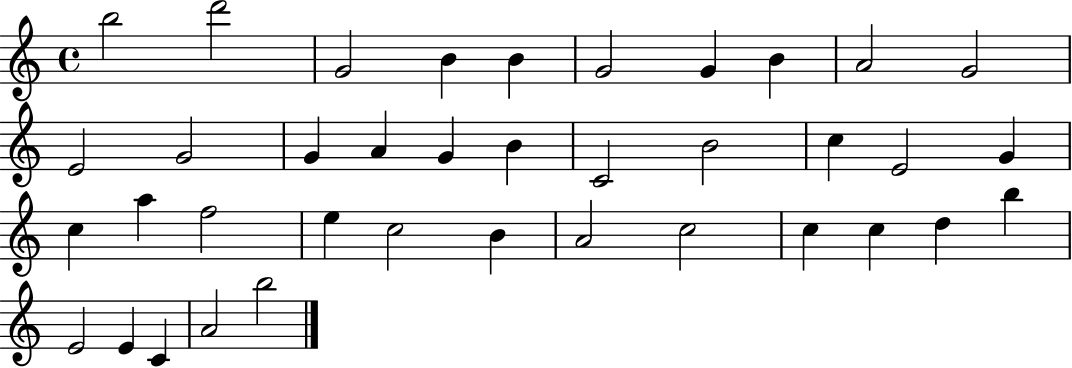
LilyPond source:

{
  \clef treble
  \time 4/4
  \defaultTimeSignature
  \key c \major
  b''2 d'''2 | g'2 b'4 b'4 | g'2 g'4 b'4 | a'2 g'2 | \break e'2 g'2 | g'4 a'4 g'4 b'4 | c'2 b'2 | c''4 e'2 g'4 | \break c''4 a''4 f''2 | e''4 c''2 b'4 | a'2 c''2 | c''4 c''4 d''4 b''4 | \break e'2 e'4 c'4 | a'2 b''2 | \bar "|."
}